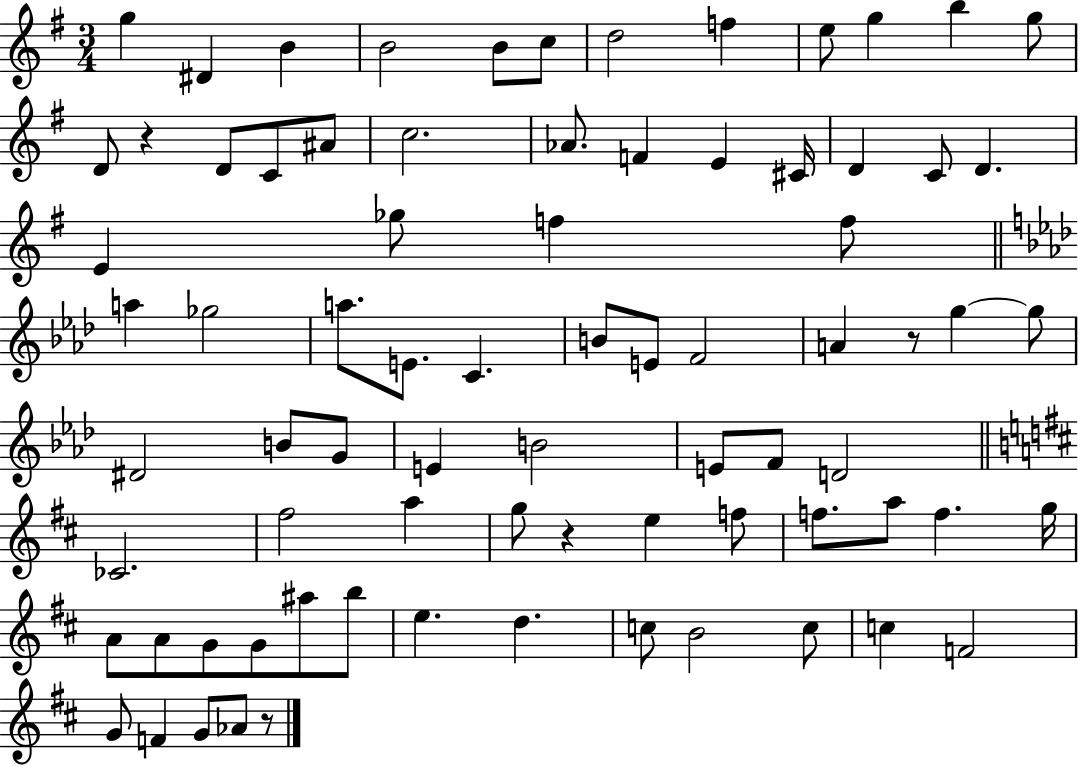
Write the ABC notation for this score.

X:1
T:
M:3/4
L:1/8
K:G
g2 ^D2 B2 | B4 B c | d4 =f2 | e g2 b2 g |
D z2 D C ^A | c6 | _A3/2 =F2 E2 ^C/2 | D2 C D3 |
E2 _g =f2 =f ||
K:Fm
=a2 _g4 | =a3/2 =E3/2 C3 | =B =E F4 | =A2 z g2- g |
^D4 =B G | =E2 =B4 | =E F =D4 ||
K:D
_C6 | f4 a2 | g z2 e2 =f | =f3/2 a =f3 g/2 |
A A G G ^a b | e3 d3 | =c B4 =c | =c2 =F4 |
G =F2 G _A z |]